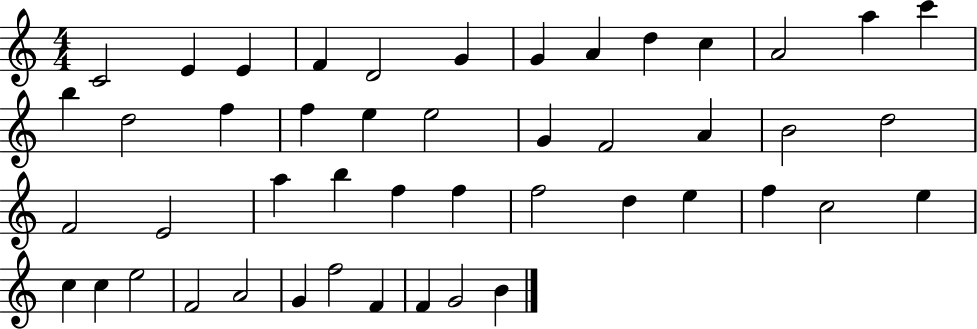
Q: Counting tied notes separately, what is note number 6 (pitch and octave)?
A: G4